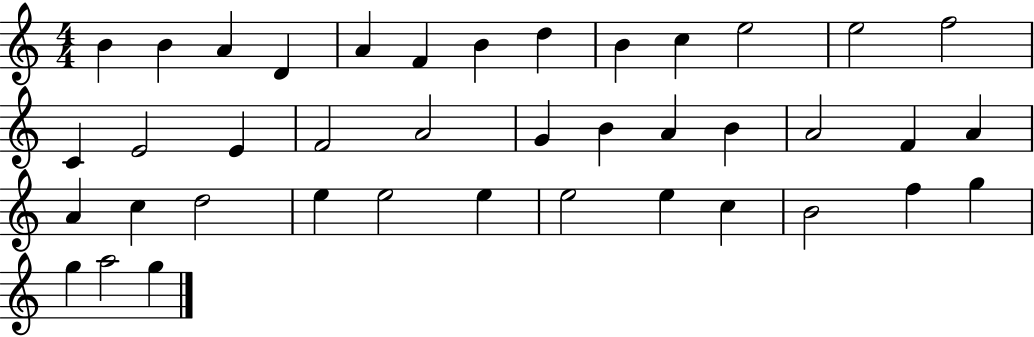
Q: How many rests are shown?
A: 0